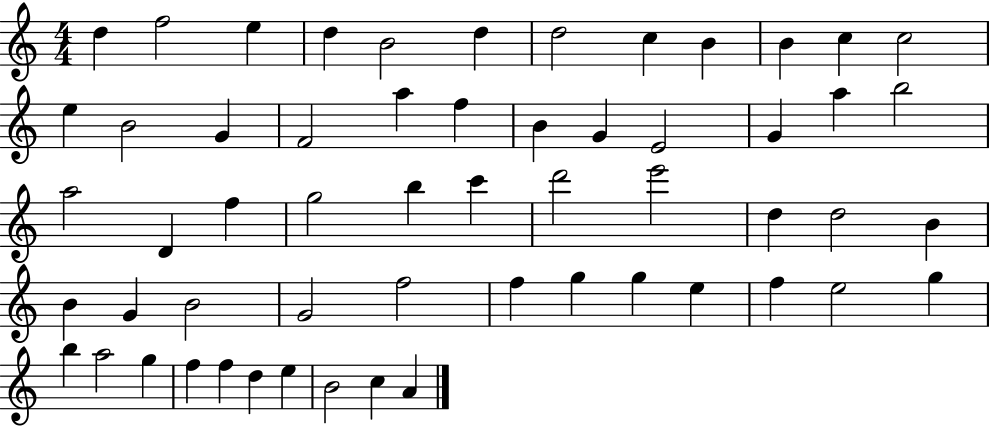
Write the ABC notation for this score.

X:1
T:
M:4/4
L:1/8
K:C
d2 f4 e2 | d2 B4 d2 | d4 c2 B2 | B2 c2 c4 |
e2 B4 G2 | F4 a2 f2 | B2 G2 E4 | G2 a2 b4 |
a4 D2 f2 | g4 b2 c'2 | d'4 e'4 | d2 d4 B2 |
B2 G2 B4 | G4 f4 | f2 g2 g2 e2 | f2 e4 g2 |
b2 a4 g2 | f2 f2 d2 e2 | B4 c2 A2 |]